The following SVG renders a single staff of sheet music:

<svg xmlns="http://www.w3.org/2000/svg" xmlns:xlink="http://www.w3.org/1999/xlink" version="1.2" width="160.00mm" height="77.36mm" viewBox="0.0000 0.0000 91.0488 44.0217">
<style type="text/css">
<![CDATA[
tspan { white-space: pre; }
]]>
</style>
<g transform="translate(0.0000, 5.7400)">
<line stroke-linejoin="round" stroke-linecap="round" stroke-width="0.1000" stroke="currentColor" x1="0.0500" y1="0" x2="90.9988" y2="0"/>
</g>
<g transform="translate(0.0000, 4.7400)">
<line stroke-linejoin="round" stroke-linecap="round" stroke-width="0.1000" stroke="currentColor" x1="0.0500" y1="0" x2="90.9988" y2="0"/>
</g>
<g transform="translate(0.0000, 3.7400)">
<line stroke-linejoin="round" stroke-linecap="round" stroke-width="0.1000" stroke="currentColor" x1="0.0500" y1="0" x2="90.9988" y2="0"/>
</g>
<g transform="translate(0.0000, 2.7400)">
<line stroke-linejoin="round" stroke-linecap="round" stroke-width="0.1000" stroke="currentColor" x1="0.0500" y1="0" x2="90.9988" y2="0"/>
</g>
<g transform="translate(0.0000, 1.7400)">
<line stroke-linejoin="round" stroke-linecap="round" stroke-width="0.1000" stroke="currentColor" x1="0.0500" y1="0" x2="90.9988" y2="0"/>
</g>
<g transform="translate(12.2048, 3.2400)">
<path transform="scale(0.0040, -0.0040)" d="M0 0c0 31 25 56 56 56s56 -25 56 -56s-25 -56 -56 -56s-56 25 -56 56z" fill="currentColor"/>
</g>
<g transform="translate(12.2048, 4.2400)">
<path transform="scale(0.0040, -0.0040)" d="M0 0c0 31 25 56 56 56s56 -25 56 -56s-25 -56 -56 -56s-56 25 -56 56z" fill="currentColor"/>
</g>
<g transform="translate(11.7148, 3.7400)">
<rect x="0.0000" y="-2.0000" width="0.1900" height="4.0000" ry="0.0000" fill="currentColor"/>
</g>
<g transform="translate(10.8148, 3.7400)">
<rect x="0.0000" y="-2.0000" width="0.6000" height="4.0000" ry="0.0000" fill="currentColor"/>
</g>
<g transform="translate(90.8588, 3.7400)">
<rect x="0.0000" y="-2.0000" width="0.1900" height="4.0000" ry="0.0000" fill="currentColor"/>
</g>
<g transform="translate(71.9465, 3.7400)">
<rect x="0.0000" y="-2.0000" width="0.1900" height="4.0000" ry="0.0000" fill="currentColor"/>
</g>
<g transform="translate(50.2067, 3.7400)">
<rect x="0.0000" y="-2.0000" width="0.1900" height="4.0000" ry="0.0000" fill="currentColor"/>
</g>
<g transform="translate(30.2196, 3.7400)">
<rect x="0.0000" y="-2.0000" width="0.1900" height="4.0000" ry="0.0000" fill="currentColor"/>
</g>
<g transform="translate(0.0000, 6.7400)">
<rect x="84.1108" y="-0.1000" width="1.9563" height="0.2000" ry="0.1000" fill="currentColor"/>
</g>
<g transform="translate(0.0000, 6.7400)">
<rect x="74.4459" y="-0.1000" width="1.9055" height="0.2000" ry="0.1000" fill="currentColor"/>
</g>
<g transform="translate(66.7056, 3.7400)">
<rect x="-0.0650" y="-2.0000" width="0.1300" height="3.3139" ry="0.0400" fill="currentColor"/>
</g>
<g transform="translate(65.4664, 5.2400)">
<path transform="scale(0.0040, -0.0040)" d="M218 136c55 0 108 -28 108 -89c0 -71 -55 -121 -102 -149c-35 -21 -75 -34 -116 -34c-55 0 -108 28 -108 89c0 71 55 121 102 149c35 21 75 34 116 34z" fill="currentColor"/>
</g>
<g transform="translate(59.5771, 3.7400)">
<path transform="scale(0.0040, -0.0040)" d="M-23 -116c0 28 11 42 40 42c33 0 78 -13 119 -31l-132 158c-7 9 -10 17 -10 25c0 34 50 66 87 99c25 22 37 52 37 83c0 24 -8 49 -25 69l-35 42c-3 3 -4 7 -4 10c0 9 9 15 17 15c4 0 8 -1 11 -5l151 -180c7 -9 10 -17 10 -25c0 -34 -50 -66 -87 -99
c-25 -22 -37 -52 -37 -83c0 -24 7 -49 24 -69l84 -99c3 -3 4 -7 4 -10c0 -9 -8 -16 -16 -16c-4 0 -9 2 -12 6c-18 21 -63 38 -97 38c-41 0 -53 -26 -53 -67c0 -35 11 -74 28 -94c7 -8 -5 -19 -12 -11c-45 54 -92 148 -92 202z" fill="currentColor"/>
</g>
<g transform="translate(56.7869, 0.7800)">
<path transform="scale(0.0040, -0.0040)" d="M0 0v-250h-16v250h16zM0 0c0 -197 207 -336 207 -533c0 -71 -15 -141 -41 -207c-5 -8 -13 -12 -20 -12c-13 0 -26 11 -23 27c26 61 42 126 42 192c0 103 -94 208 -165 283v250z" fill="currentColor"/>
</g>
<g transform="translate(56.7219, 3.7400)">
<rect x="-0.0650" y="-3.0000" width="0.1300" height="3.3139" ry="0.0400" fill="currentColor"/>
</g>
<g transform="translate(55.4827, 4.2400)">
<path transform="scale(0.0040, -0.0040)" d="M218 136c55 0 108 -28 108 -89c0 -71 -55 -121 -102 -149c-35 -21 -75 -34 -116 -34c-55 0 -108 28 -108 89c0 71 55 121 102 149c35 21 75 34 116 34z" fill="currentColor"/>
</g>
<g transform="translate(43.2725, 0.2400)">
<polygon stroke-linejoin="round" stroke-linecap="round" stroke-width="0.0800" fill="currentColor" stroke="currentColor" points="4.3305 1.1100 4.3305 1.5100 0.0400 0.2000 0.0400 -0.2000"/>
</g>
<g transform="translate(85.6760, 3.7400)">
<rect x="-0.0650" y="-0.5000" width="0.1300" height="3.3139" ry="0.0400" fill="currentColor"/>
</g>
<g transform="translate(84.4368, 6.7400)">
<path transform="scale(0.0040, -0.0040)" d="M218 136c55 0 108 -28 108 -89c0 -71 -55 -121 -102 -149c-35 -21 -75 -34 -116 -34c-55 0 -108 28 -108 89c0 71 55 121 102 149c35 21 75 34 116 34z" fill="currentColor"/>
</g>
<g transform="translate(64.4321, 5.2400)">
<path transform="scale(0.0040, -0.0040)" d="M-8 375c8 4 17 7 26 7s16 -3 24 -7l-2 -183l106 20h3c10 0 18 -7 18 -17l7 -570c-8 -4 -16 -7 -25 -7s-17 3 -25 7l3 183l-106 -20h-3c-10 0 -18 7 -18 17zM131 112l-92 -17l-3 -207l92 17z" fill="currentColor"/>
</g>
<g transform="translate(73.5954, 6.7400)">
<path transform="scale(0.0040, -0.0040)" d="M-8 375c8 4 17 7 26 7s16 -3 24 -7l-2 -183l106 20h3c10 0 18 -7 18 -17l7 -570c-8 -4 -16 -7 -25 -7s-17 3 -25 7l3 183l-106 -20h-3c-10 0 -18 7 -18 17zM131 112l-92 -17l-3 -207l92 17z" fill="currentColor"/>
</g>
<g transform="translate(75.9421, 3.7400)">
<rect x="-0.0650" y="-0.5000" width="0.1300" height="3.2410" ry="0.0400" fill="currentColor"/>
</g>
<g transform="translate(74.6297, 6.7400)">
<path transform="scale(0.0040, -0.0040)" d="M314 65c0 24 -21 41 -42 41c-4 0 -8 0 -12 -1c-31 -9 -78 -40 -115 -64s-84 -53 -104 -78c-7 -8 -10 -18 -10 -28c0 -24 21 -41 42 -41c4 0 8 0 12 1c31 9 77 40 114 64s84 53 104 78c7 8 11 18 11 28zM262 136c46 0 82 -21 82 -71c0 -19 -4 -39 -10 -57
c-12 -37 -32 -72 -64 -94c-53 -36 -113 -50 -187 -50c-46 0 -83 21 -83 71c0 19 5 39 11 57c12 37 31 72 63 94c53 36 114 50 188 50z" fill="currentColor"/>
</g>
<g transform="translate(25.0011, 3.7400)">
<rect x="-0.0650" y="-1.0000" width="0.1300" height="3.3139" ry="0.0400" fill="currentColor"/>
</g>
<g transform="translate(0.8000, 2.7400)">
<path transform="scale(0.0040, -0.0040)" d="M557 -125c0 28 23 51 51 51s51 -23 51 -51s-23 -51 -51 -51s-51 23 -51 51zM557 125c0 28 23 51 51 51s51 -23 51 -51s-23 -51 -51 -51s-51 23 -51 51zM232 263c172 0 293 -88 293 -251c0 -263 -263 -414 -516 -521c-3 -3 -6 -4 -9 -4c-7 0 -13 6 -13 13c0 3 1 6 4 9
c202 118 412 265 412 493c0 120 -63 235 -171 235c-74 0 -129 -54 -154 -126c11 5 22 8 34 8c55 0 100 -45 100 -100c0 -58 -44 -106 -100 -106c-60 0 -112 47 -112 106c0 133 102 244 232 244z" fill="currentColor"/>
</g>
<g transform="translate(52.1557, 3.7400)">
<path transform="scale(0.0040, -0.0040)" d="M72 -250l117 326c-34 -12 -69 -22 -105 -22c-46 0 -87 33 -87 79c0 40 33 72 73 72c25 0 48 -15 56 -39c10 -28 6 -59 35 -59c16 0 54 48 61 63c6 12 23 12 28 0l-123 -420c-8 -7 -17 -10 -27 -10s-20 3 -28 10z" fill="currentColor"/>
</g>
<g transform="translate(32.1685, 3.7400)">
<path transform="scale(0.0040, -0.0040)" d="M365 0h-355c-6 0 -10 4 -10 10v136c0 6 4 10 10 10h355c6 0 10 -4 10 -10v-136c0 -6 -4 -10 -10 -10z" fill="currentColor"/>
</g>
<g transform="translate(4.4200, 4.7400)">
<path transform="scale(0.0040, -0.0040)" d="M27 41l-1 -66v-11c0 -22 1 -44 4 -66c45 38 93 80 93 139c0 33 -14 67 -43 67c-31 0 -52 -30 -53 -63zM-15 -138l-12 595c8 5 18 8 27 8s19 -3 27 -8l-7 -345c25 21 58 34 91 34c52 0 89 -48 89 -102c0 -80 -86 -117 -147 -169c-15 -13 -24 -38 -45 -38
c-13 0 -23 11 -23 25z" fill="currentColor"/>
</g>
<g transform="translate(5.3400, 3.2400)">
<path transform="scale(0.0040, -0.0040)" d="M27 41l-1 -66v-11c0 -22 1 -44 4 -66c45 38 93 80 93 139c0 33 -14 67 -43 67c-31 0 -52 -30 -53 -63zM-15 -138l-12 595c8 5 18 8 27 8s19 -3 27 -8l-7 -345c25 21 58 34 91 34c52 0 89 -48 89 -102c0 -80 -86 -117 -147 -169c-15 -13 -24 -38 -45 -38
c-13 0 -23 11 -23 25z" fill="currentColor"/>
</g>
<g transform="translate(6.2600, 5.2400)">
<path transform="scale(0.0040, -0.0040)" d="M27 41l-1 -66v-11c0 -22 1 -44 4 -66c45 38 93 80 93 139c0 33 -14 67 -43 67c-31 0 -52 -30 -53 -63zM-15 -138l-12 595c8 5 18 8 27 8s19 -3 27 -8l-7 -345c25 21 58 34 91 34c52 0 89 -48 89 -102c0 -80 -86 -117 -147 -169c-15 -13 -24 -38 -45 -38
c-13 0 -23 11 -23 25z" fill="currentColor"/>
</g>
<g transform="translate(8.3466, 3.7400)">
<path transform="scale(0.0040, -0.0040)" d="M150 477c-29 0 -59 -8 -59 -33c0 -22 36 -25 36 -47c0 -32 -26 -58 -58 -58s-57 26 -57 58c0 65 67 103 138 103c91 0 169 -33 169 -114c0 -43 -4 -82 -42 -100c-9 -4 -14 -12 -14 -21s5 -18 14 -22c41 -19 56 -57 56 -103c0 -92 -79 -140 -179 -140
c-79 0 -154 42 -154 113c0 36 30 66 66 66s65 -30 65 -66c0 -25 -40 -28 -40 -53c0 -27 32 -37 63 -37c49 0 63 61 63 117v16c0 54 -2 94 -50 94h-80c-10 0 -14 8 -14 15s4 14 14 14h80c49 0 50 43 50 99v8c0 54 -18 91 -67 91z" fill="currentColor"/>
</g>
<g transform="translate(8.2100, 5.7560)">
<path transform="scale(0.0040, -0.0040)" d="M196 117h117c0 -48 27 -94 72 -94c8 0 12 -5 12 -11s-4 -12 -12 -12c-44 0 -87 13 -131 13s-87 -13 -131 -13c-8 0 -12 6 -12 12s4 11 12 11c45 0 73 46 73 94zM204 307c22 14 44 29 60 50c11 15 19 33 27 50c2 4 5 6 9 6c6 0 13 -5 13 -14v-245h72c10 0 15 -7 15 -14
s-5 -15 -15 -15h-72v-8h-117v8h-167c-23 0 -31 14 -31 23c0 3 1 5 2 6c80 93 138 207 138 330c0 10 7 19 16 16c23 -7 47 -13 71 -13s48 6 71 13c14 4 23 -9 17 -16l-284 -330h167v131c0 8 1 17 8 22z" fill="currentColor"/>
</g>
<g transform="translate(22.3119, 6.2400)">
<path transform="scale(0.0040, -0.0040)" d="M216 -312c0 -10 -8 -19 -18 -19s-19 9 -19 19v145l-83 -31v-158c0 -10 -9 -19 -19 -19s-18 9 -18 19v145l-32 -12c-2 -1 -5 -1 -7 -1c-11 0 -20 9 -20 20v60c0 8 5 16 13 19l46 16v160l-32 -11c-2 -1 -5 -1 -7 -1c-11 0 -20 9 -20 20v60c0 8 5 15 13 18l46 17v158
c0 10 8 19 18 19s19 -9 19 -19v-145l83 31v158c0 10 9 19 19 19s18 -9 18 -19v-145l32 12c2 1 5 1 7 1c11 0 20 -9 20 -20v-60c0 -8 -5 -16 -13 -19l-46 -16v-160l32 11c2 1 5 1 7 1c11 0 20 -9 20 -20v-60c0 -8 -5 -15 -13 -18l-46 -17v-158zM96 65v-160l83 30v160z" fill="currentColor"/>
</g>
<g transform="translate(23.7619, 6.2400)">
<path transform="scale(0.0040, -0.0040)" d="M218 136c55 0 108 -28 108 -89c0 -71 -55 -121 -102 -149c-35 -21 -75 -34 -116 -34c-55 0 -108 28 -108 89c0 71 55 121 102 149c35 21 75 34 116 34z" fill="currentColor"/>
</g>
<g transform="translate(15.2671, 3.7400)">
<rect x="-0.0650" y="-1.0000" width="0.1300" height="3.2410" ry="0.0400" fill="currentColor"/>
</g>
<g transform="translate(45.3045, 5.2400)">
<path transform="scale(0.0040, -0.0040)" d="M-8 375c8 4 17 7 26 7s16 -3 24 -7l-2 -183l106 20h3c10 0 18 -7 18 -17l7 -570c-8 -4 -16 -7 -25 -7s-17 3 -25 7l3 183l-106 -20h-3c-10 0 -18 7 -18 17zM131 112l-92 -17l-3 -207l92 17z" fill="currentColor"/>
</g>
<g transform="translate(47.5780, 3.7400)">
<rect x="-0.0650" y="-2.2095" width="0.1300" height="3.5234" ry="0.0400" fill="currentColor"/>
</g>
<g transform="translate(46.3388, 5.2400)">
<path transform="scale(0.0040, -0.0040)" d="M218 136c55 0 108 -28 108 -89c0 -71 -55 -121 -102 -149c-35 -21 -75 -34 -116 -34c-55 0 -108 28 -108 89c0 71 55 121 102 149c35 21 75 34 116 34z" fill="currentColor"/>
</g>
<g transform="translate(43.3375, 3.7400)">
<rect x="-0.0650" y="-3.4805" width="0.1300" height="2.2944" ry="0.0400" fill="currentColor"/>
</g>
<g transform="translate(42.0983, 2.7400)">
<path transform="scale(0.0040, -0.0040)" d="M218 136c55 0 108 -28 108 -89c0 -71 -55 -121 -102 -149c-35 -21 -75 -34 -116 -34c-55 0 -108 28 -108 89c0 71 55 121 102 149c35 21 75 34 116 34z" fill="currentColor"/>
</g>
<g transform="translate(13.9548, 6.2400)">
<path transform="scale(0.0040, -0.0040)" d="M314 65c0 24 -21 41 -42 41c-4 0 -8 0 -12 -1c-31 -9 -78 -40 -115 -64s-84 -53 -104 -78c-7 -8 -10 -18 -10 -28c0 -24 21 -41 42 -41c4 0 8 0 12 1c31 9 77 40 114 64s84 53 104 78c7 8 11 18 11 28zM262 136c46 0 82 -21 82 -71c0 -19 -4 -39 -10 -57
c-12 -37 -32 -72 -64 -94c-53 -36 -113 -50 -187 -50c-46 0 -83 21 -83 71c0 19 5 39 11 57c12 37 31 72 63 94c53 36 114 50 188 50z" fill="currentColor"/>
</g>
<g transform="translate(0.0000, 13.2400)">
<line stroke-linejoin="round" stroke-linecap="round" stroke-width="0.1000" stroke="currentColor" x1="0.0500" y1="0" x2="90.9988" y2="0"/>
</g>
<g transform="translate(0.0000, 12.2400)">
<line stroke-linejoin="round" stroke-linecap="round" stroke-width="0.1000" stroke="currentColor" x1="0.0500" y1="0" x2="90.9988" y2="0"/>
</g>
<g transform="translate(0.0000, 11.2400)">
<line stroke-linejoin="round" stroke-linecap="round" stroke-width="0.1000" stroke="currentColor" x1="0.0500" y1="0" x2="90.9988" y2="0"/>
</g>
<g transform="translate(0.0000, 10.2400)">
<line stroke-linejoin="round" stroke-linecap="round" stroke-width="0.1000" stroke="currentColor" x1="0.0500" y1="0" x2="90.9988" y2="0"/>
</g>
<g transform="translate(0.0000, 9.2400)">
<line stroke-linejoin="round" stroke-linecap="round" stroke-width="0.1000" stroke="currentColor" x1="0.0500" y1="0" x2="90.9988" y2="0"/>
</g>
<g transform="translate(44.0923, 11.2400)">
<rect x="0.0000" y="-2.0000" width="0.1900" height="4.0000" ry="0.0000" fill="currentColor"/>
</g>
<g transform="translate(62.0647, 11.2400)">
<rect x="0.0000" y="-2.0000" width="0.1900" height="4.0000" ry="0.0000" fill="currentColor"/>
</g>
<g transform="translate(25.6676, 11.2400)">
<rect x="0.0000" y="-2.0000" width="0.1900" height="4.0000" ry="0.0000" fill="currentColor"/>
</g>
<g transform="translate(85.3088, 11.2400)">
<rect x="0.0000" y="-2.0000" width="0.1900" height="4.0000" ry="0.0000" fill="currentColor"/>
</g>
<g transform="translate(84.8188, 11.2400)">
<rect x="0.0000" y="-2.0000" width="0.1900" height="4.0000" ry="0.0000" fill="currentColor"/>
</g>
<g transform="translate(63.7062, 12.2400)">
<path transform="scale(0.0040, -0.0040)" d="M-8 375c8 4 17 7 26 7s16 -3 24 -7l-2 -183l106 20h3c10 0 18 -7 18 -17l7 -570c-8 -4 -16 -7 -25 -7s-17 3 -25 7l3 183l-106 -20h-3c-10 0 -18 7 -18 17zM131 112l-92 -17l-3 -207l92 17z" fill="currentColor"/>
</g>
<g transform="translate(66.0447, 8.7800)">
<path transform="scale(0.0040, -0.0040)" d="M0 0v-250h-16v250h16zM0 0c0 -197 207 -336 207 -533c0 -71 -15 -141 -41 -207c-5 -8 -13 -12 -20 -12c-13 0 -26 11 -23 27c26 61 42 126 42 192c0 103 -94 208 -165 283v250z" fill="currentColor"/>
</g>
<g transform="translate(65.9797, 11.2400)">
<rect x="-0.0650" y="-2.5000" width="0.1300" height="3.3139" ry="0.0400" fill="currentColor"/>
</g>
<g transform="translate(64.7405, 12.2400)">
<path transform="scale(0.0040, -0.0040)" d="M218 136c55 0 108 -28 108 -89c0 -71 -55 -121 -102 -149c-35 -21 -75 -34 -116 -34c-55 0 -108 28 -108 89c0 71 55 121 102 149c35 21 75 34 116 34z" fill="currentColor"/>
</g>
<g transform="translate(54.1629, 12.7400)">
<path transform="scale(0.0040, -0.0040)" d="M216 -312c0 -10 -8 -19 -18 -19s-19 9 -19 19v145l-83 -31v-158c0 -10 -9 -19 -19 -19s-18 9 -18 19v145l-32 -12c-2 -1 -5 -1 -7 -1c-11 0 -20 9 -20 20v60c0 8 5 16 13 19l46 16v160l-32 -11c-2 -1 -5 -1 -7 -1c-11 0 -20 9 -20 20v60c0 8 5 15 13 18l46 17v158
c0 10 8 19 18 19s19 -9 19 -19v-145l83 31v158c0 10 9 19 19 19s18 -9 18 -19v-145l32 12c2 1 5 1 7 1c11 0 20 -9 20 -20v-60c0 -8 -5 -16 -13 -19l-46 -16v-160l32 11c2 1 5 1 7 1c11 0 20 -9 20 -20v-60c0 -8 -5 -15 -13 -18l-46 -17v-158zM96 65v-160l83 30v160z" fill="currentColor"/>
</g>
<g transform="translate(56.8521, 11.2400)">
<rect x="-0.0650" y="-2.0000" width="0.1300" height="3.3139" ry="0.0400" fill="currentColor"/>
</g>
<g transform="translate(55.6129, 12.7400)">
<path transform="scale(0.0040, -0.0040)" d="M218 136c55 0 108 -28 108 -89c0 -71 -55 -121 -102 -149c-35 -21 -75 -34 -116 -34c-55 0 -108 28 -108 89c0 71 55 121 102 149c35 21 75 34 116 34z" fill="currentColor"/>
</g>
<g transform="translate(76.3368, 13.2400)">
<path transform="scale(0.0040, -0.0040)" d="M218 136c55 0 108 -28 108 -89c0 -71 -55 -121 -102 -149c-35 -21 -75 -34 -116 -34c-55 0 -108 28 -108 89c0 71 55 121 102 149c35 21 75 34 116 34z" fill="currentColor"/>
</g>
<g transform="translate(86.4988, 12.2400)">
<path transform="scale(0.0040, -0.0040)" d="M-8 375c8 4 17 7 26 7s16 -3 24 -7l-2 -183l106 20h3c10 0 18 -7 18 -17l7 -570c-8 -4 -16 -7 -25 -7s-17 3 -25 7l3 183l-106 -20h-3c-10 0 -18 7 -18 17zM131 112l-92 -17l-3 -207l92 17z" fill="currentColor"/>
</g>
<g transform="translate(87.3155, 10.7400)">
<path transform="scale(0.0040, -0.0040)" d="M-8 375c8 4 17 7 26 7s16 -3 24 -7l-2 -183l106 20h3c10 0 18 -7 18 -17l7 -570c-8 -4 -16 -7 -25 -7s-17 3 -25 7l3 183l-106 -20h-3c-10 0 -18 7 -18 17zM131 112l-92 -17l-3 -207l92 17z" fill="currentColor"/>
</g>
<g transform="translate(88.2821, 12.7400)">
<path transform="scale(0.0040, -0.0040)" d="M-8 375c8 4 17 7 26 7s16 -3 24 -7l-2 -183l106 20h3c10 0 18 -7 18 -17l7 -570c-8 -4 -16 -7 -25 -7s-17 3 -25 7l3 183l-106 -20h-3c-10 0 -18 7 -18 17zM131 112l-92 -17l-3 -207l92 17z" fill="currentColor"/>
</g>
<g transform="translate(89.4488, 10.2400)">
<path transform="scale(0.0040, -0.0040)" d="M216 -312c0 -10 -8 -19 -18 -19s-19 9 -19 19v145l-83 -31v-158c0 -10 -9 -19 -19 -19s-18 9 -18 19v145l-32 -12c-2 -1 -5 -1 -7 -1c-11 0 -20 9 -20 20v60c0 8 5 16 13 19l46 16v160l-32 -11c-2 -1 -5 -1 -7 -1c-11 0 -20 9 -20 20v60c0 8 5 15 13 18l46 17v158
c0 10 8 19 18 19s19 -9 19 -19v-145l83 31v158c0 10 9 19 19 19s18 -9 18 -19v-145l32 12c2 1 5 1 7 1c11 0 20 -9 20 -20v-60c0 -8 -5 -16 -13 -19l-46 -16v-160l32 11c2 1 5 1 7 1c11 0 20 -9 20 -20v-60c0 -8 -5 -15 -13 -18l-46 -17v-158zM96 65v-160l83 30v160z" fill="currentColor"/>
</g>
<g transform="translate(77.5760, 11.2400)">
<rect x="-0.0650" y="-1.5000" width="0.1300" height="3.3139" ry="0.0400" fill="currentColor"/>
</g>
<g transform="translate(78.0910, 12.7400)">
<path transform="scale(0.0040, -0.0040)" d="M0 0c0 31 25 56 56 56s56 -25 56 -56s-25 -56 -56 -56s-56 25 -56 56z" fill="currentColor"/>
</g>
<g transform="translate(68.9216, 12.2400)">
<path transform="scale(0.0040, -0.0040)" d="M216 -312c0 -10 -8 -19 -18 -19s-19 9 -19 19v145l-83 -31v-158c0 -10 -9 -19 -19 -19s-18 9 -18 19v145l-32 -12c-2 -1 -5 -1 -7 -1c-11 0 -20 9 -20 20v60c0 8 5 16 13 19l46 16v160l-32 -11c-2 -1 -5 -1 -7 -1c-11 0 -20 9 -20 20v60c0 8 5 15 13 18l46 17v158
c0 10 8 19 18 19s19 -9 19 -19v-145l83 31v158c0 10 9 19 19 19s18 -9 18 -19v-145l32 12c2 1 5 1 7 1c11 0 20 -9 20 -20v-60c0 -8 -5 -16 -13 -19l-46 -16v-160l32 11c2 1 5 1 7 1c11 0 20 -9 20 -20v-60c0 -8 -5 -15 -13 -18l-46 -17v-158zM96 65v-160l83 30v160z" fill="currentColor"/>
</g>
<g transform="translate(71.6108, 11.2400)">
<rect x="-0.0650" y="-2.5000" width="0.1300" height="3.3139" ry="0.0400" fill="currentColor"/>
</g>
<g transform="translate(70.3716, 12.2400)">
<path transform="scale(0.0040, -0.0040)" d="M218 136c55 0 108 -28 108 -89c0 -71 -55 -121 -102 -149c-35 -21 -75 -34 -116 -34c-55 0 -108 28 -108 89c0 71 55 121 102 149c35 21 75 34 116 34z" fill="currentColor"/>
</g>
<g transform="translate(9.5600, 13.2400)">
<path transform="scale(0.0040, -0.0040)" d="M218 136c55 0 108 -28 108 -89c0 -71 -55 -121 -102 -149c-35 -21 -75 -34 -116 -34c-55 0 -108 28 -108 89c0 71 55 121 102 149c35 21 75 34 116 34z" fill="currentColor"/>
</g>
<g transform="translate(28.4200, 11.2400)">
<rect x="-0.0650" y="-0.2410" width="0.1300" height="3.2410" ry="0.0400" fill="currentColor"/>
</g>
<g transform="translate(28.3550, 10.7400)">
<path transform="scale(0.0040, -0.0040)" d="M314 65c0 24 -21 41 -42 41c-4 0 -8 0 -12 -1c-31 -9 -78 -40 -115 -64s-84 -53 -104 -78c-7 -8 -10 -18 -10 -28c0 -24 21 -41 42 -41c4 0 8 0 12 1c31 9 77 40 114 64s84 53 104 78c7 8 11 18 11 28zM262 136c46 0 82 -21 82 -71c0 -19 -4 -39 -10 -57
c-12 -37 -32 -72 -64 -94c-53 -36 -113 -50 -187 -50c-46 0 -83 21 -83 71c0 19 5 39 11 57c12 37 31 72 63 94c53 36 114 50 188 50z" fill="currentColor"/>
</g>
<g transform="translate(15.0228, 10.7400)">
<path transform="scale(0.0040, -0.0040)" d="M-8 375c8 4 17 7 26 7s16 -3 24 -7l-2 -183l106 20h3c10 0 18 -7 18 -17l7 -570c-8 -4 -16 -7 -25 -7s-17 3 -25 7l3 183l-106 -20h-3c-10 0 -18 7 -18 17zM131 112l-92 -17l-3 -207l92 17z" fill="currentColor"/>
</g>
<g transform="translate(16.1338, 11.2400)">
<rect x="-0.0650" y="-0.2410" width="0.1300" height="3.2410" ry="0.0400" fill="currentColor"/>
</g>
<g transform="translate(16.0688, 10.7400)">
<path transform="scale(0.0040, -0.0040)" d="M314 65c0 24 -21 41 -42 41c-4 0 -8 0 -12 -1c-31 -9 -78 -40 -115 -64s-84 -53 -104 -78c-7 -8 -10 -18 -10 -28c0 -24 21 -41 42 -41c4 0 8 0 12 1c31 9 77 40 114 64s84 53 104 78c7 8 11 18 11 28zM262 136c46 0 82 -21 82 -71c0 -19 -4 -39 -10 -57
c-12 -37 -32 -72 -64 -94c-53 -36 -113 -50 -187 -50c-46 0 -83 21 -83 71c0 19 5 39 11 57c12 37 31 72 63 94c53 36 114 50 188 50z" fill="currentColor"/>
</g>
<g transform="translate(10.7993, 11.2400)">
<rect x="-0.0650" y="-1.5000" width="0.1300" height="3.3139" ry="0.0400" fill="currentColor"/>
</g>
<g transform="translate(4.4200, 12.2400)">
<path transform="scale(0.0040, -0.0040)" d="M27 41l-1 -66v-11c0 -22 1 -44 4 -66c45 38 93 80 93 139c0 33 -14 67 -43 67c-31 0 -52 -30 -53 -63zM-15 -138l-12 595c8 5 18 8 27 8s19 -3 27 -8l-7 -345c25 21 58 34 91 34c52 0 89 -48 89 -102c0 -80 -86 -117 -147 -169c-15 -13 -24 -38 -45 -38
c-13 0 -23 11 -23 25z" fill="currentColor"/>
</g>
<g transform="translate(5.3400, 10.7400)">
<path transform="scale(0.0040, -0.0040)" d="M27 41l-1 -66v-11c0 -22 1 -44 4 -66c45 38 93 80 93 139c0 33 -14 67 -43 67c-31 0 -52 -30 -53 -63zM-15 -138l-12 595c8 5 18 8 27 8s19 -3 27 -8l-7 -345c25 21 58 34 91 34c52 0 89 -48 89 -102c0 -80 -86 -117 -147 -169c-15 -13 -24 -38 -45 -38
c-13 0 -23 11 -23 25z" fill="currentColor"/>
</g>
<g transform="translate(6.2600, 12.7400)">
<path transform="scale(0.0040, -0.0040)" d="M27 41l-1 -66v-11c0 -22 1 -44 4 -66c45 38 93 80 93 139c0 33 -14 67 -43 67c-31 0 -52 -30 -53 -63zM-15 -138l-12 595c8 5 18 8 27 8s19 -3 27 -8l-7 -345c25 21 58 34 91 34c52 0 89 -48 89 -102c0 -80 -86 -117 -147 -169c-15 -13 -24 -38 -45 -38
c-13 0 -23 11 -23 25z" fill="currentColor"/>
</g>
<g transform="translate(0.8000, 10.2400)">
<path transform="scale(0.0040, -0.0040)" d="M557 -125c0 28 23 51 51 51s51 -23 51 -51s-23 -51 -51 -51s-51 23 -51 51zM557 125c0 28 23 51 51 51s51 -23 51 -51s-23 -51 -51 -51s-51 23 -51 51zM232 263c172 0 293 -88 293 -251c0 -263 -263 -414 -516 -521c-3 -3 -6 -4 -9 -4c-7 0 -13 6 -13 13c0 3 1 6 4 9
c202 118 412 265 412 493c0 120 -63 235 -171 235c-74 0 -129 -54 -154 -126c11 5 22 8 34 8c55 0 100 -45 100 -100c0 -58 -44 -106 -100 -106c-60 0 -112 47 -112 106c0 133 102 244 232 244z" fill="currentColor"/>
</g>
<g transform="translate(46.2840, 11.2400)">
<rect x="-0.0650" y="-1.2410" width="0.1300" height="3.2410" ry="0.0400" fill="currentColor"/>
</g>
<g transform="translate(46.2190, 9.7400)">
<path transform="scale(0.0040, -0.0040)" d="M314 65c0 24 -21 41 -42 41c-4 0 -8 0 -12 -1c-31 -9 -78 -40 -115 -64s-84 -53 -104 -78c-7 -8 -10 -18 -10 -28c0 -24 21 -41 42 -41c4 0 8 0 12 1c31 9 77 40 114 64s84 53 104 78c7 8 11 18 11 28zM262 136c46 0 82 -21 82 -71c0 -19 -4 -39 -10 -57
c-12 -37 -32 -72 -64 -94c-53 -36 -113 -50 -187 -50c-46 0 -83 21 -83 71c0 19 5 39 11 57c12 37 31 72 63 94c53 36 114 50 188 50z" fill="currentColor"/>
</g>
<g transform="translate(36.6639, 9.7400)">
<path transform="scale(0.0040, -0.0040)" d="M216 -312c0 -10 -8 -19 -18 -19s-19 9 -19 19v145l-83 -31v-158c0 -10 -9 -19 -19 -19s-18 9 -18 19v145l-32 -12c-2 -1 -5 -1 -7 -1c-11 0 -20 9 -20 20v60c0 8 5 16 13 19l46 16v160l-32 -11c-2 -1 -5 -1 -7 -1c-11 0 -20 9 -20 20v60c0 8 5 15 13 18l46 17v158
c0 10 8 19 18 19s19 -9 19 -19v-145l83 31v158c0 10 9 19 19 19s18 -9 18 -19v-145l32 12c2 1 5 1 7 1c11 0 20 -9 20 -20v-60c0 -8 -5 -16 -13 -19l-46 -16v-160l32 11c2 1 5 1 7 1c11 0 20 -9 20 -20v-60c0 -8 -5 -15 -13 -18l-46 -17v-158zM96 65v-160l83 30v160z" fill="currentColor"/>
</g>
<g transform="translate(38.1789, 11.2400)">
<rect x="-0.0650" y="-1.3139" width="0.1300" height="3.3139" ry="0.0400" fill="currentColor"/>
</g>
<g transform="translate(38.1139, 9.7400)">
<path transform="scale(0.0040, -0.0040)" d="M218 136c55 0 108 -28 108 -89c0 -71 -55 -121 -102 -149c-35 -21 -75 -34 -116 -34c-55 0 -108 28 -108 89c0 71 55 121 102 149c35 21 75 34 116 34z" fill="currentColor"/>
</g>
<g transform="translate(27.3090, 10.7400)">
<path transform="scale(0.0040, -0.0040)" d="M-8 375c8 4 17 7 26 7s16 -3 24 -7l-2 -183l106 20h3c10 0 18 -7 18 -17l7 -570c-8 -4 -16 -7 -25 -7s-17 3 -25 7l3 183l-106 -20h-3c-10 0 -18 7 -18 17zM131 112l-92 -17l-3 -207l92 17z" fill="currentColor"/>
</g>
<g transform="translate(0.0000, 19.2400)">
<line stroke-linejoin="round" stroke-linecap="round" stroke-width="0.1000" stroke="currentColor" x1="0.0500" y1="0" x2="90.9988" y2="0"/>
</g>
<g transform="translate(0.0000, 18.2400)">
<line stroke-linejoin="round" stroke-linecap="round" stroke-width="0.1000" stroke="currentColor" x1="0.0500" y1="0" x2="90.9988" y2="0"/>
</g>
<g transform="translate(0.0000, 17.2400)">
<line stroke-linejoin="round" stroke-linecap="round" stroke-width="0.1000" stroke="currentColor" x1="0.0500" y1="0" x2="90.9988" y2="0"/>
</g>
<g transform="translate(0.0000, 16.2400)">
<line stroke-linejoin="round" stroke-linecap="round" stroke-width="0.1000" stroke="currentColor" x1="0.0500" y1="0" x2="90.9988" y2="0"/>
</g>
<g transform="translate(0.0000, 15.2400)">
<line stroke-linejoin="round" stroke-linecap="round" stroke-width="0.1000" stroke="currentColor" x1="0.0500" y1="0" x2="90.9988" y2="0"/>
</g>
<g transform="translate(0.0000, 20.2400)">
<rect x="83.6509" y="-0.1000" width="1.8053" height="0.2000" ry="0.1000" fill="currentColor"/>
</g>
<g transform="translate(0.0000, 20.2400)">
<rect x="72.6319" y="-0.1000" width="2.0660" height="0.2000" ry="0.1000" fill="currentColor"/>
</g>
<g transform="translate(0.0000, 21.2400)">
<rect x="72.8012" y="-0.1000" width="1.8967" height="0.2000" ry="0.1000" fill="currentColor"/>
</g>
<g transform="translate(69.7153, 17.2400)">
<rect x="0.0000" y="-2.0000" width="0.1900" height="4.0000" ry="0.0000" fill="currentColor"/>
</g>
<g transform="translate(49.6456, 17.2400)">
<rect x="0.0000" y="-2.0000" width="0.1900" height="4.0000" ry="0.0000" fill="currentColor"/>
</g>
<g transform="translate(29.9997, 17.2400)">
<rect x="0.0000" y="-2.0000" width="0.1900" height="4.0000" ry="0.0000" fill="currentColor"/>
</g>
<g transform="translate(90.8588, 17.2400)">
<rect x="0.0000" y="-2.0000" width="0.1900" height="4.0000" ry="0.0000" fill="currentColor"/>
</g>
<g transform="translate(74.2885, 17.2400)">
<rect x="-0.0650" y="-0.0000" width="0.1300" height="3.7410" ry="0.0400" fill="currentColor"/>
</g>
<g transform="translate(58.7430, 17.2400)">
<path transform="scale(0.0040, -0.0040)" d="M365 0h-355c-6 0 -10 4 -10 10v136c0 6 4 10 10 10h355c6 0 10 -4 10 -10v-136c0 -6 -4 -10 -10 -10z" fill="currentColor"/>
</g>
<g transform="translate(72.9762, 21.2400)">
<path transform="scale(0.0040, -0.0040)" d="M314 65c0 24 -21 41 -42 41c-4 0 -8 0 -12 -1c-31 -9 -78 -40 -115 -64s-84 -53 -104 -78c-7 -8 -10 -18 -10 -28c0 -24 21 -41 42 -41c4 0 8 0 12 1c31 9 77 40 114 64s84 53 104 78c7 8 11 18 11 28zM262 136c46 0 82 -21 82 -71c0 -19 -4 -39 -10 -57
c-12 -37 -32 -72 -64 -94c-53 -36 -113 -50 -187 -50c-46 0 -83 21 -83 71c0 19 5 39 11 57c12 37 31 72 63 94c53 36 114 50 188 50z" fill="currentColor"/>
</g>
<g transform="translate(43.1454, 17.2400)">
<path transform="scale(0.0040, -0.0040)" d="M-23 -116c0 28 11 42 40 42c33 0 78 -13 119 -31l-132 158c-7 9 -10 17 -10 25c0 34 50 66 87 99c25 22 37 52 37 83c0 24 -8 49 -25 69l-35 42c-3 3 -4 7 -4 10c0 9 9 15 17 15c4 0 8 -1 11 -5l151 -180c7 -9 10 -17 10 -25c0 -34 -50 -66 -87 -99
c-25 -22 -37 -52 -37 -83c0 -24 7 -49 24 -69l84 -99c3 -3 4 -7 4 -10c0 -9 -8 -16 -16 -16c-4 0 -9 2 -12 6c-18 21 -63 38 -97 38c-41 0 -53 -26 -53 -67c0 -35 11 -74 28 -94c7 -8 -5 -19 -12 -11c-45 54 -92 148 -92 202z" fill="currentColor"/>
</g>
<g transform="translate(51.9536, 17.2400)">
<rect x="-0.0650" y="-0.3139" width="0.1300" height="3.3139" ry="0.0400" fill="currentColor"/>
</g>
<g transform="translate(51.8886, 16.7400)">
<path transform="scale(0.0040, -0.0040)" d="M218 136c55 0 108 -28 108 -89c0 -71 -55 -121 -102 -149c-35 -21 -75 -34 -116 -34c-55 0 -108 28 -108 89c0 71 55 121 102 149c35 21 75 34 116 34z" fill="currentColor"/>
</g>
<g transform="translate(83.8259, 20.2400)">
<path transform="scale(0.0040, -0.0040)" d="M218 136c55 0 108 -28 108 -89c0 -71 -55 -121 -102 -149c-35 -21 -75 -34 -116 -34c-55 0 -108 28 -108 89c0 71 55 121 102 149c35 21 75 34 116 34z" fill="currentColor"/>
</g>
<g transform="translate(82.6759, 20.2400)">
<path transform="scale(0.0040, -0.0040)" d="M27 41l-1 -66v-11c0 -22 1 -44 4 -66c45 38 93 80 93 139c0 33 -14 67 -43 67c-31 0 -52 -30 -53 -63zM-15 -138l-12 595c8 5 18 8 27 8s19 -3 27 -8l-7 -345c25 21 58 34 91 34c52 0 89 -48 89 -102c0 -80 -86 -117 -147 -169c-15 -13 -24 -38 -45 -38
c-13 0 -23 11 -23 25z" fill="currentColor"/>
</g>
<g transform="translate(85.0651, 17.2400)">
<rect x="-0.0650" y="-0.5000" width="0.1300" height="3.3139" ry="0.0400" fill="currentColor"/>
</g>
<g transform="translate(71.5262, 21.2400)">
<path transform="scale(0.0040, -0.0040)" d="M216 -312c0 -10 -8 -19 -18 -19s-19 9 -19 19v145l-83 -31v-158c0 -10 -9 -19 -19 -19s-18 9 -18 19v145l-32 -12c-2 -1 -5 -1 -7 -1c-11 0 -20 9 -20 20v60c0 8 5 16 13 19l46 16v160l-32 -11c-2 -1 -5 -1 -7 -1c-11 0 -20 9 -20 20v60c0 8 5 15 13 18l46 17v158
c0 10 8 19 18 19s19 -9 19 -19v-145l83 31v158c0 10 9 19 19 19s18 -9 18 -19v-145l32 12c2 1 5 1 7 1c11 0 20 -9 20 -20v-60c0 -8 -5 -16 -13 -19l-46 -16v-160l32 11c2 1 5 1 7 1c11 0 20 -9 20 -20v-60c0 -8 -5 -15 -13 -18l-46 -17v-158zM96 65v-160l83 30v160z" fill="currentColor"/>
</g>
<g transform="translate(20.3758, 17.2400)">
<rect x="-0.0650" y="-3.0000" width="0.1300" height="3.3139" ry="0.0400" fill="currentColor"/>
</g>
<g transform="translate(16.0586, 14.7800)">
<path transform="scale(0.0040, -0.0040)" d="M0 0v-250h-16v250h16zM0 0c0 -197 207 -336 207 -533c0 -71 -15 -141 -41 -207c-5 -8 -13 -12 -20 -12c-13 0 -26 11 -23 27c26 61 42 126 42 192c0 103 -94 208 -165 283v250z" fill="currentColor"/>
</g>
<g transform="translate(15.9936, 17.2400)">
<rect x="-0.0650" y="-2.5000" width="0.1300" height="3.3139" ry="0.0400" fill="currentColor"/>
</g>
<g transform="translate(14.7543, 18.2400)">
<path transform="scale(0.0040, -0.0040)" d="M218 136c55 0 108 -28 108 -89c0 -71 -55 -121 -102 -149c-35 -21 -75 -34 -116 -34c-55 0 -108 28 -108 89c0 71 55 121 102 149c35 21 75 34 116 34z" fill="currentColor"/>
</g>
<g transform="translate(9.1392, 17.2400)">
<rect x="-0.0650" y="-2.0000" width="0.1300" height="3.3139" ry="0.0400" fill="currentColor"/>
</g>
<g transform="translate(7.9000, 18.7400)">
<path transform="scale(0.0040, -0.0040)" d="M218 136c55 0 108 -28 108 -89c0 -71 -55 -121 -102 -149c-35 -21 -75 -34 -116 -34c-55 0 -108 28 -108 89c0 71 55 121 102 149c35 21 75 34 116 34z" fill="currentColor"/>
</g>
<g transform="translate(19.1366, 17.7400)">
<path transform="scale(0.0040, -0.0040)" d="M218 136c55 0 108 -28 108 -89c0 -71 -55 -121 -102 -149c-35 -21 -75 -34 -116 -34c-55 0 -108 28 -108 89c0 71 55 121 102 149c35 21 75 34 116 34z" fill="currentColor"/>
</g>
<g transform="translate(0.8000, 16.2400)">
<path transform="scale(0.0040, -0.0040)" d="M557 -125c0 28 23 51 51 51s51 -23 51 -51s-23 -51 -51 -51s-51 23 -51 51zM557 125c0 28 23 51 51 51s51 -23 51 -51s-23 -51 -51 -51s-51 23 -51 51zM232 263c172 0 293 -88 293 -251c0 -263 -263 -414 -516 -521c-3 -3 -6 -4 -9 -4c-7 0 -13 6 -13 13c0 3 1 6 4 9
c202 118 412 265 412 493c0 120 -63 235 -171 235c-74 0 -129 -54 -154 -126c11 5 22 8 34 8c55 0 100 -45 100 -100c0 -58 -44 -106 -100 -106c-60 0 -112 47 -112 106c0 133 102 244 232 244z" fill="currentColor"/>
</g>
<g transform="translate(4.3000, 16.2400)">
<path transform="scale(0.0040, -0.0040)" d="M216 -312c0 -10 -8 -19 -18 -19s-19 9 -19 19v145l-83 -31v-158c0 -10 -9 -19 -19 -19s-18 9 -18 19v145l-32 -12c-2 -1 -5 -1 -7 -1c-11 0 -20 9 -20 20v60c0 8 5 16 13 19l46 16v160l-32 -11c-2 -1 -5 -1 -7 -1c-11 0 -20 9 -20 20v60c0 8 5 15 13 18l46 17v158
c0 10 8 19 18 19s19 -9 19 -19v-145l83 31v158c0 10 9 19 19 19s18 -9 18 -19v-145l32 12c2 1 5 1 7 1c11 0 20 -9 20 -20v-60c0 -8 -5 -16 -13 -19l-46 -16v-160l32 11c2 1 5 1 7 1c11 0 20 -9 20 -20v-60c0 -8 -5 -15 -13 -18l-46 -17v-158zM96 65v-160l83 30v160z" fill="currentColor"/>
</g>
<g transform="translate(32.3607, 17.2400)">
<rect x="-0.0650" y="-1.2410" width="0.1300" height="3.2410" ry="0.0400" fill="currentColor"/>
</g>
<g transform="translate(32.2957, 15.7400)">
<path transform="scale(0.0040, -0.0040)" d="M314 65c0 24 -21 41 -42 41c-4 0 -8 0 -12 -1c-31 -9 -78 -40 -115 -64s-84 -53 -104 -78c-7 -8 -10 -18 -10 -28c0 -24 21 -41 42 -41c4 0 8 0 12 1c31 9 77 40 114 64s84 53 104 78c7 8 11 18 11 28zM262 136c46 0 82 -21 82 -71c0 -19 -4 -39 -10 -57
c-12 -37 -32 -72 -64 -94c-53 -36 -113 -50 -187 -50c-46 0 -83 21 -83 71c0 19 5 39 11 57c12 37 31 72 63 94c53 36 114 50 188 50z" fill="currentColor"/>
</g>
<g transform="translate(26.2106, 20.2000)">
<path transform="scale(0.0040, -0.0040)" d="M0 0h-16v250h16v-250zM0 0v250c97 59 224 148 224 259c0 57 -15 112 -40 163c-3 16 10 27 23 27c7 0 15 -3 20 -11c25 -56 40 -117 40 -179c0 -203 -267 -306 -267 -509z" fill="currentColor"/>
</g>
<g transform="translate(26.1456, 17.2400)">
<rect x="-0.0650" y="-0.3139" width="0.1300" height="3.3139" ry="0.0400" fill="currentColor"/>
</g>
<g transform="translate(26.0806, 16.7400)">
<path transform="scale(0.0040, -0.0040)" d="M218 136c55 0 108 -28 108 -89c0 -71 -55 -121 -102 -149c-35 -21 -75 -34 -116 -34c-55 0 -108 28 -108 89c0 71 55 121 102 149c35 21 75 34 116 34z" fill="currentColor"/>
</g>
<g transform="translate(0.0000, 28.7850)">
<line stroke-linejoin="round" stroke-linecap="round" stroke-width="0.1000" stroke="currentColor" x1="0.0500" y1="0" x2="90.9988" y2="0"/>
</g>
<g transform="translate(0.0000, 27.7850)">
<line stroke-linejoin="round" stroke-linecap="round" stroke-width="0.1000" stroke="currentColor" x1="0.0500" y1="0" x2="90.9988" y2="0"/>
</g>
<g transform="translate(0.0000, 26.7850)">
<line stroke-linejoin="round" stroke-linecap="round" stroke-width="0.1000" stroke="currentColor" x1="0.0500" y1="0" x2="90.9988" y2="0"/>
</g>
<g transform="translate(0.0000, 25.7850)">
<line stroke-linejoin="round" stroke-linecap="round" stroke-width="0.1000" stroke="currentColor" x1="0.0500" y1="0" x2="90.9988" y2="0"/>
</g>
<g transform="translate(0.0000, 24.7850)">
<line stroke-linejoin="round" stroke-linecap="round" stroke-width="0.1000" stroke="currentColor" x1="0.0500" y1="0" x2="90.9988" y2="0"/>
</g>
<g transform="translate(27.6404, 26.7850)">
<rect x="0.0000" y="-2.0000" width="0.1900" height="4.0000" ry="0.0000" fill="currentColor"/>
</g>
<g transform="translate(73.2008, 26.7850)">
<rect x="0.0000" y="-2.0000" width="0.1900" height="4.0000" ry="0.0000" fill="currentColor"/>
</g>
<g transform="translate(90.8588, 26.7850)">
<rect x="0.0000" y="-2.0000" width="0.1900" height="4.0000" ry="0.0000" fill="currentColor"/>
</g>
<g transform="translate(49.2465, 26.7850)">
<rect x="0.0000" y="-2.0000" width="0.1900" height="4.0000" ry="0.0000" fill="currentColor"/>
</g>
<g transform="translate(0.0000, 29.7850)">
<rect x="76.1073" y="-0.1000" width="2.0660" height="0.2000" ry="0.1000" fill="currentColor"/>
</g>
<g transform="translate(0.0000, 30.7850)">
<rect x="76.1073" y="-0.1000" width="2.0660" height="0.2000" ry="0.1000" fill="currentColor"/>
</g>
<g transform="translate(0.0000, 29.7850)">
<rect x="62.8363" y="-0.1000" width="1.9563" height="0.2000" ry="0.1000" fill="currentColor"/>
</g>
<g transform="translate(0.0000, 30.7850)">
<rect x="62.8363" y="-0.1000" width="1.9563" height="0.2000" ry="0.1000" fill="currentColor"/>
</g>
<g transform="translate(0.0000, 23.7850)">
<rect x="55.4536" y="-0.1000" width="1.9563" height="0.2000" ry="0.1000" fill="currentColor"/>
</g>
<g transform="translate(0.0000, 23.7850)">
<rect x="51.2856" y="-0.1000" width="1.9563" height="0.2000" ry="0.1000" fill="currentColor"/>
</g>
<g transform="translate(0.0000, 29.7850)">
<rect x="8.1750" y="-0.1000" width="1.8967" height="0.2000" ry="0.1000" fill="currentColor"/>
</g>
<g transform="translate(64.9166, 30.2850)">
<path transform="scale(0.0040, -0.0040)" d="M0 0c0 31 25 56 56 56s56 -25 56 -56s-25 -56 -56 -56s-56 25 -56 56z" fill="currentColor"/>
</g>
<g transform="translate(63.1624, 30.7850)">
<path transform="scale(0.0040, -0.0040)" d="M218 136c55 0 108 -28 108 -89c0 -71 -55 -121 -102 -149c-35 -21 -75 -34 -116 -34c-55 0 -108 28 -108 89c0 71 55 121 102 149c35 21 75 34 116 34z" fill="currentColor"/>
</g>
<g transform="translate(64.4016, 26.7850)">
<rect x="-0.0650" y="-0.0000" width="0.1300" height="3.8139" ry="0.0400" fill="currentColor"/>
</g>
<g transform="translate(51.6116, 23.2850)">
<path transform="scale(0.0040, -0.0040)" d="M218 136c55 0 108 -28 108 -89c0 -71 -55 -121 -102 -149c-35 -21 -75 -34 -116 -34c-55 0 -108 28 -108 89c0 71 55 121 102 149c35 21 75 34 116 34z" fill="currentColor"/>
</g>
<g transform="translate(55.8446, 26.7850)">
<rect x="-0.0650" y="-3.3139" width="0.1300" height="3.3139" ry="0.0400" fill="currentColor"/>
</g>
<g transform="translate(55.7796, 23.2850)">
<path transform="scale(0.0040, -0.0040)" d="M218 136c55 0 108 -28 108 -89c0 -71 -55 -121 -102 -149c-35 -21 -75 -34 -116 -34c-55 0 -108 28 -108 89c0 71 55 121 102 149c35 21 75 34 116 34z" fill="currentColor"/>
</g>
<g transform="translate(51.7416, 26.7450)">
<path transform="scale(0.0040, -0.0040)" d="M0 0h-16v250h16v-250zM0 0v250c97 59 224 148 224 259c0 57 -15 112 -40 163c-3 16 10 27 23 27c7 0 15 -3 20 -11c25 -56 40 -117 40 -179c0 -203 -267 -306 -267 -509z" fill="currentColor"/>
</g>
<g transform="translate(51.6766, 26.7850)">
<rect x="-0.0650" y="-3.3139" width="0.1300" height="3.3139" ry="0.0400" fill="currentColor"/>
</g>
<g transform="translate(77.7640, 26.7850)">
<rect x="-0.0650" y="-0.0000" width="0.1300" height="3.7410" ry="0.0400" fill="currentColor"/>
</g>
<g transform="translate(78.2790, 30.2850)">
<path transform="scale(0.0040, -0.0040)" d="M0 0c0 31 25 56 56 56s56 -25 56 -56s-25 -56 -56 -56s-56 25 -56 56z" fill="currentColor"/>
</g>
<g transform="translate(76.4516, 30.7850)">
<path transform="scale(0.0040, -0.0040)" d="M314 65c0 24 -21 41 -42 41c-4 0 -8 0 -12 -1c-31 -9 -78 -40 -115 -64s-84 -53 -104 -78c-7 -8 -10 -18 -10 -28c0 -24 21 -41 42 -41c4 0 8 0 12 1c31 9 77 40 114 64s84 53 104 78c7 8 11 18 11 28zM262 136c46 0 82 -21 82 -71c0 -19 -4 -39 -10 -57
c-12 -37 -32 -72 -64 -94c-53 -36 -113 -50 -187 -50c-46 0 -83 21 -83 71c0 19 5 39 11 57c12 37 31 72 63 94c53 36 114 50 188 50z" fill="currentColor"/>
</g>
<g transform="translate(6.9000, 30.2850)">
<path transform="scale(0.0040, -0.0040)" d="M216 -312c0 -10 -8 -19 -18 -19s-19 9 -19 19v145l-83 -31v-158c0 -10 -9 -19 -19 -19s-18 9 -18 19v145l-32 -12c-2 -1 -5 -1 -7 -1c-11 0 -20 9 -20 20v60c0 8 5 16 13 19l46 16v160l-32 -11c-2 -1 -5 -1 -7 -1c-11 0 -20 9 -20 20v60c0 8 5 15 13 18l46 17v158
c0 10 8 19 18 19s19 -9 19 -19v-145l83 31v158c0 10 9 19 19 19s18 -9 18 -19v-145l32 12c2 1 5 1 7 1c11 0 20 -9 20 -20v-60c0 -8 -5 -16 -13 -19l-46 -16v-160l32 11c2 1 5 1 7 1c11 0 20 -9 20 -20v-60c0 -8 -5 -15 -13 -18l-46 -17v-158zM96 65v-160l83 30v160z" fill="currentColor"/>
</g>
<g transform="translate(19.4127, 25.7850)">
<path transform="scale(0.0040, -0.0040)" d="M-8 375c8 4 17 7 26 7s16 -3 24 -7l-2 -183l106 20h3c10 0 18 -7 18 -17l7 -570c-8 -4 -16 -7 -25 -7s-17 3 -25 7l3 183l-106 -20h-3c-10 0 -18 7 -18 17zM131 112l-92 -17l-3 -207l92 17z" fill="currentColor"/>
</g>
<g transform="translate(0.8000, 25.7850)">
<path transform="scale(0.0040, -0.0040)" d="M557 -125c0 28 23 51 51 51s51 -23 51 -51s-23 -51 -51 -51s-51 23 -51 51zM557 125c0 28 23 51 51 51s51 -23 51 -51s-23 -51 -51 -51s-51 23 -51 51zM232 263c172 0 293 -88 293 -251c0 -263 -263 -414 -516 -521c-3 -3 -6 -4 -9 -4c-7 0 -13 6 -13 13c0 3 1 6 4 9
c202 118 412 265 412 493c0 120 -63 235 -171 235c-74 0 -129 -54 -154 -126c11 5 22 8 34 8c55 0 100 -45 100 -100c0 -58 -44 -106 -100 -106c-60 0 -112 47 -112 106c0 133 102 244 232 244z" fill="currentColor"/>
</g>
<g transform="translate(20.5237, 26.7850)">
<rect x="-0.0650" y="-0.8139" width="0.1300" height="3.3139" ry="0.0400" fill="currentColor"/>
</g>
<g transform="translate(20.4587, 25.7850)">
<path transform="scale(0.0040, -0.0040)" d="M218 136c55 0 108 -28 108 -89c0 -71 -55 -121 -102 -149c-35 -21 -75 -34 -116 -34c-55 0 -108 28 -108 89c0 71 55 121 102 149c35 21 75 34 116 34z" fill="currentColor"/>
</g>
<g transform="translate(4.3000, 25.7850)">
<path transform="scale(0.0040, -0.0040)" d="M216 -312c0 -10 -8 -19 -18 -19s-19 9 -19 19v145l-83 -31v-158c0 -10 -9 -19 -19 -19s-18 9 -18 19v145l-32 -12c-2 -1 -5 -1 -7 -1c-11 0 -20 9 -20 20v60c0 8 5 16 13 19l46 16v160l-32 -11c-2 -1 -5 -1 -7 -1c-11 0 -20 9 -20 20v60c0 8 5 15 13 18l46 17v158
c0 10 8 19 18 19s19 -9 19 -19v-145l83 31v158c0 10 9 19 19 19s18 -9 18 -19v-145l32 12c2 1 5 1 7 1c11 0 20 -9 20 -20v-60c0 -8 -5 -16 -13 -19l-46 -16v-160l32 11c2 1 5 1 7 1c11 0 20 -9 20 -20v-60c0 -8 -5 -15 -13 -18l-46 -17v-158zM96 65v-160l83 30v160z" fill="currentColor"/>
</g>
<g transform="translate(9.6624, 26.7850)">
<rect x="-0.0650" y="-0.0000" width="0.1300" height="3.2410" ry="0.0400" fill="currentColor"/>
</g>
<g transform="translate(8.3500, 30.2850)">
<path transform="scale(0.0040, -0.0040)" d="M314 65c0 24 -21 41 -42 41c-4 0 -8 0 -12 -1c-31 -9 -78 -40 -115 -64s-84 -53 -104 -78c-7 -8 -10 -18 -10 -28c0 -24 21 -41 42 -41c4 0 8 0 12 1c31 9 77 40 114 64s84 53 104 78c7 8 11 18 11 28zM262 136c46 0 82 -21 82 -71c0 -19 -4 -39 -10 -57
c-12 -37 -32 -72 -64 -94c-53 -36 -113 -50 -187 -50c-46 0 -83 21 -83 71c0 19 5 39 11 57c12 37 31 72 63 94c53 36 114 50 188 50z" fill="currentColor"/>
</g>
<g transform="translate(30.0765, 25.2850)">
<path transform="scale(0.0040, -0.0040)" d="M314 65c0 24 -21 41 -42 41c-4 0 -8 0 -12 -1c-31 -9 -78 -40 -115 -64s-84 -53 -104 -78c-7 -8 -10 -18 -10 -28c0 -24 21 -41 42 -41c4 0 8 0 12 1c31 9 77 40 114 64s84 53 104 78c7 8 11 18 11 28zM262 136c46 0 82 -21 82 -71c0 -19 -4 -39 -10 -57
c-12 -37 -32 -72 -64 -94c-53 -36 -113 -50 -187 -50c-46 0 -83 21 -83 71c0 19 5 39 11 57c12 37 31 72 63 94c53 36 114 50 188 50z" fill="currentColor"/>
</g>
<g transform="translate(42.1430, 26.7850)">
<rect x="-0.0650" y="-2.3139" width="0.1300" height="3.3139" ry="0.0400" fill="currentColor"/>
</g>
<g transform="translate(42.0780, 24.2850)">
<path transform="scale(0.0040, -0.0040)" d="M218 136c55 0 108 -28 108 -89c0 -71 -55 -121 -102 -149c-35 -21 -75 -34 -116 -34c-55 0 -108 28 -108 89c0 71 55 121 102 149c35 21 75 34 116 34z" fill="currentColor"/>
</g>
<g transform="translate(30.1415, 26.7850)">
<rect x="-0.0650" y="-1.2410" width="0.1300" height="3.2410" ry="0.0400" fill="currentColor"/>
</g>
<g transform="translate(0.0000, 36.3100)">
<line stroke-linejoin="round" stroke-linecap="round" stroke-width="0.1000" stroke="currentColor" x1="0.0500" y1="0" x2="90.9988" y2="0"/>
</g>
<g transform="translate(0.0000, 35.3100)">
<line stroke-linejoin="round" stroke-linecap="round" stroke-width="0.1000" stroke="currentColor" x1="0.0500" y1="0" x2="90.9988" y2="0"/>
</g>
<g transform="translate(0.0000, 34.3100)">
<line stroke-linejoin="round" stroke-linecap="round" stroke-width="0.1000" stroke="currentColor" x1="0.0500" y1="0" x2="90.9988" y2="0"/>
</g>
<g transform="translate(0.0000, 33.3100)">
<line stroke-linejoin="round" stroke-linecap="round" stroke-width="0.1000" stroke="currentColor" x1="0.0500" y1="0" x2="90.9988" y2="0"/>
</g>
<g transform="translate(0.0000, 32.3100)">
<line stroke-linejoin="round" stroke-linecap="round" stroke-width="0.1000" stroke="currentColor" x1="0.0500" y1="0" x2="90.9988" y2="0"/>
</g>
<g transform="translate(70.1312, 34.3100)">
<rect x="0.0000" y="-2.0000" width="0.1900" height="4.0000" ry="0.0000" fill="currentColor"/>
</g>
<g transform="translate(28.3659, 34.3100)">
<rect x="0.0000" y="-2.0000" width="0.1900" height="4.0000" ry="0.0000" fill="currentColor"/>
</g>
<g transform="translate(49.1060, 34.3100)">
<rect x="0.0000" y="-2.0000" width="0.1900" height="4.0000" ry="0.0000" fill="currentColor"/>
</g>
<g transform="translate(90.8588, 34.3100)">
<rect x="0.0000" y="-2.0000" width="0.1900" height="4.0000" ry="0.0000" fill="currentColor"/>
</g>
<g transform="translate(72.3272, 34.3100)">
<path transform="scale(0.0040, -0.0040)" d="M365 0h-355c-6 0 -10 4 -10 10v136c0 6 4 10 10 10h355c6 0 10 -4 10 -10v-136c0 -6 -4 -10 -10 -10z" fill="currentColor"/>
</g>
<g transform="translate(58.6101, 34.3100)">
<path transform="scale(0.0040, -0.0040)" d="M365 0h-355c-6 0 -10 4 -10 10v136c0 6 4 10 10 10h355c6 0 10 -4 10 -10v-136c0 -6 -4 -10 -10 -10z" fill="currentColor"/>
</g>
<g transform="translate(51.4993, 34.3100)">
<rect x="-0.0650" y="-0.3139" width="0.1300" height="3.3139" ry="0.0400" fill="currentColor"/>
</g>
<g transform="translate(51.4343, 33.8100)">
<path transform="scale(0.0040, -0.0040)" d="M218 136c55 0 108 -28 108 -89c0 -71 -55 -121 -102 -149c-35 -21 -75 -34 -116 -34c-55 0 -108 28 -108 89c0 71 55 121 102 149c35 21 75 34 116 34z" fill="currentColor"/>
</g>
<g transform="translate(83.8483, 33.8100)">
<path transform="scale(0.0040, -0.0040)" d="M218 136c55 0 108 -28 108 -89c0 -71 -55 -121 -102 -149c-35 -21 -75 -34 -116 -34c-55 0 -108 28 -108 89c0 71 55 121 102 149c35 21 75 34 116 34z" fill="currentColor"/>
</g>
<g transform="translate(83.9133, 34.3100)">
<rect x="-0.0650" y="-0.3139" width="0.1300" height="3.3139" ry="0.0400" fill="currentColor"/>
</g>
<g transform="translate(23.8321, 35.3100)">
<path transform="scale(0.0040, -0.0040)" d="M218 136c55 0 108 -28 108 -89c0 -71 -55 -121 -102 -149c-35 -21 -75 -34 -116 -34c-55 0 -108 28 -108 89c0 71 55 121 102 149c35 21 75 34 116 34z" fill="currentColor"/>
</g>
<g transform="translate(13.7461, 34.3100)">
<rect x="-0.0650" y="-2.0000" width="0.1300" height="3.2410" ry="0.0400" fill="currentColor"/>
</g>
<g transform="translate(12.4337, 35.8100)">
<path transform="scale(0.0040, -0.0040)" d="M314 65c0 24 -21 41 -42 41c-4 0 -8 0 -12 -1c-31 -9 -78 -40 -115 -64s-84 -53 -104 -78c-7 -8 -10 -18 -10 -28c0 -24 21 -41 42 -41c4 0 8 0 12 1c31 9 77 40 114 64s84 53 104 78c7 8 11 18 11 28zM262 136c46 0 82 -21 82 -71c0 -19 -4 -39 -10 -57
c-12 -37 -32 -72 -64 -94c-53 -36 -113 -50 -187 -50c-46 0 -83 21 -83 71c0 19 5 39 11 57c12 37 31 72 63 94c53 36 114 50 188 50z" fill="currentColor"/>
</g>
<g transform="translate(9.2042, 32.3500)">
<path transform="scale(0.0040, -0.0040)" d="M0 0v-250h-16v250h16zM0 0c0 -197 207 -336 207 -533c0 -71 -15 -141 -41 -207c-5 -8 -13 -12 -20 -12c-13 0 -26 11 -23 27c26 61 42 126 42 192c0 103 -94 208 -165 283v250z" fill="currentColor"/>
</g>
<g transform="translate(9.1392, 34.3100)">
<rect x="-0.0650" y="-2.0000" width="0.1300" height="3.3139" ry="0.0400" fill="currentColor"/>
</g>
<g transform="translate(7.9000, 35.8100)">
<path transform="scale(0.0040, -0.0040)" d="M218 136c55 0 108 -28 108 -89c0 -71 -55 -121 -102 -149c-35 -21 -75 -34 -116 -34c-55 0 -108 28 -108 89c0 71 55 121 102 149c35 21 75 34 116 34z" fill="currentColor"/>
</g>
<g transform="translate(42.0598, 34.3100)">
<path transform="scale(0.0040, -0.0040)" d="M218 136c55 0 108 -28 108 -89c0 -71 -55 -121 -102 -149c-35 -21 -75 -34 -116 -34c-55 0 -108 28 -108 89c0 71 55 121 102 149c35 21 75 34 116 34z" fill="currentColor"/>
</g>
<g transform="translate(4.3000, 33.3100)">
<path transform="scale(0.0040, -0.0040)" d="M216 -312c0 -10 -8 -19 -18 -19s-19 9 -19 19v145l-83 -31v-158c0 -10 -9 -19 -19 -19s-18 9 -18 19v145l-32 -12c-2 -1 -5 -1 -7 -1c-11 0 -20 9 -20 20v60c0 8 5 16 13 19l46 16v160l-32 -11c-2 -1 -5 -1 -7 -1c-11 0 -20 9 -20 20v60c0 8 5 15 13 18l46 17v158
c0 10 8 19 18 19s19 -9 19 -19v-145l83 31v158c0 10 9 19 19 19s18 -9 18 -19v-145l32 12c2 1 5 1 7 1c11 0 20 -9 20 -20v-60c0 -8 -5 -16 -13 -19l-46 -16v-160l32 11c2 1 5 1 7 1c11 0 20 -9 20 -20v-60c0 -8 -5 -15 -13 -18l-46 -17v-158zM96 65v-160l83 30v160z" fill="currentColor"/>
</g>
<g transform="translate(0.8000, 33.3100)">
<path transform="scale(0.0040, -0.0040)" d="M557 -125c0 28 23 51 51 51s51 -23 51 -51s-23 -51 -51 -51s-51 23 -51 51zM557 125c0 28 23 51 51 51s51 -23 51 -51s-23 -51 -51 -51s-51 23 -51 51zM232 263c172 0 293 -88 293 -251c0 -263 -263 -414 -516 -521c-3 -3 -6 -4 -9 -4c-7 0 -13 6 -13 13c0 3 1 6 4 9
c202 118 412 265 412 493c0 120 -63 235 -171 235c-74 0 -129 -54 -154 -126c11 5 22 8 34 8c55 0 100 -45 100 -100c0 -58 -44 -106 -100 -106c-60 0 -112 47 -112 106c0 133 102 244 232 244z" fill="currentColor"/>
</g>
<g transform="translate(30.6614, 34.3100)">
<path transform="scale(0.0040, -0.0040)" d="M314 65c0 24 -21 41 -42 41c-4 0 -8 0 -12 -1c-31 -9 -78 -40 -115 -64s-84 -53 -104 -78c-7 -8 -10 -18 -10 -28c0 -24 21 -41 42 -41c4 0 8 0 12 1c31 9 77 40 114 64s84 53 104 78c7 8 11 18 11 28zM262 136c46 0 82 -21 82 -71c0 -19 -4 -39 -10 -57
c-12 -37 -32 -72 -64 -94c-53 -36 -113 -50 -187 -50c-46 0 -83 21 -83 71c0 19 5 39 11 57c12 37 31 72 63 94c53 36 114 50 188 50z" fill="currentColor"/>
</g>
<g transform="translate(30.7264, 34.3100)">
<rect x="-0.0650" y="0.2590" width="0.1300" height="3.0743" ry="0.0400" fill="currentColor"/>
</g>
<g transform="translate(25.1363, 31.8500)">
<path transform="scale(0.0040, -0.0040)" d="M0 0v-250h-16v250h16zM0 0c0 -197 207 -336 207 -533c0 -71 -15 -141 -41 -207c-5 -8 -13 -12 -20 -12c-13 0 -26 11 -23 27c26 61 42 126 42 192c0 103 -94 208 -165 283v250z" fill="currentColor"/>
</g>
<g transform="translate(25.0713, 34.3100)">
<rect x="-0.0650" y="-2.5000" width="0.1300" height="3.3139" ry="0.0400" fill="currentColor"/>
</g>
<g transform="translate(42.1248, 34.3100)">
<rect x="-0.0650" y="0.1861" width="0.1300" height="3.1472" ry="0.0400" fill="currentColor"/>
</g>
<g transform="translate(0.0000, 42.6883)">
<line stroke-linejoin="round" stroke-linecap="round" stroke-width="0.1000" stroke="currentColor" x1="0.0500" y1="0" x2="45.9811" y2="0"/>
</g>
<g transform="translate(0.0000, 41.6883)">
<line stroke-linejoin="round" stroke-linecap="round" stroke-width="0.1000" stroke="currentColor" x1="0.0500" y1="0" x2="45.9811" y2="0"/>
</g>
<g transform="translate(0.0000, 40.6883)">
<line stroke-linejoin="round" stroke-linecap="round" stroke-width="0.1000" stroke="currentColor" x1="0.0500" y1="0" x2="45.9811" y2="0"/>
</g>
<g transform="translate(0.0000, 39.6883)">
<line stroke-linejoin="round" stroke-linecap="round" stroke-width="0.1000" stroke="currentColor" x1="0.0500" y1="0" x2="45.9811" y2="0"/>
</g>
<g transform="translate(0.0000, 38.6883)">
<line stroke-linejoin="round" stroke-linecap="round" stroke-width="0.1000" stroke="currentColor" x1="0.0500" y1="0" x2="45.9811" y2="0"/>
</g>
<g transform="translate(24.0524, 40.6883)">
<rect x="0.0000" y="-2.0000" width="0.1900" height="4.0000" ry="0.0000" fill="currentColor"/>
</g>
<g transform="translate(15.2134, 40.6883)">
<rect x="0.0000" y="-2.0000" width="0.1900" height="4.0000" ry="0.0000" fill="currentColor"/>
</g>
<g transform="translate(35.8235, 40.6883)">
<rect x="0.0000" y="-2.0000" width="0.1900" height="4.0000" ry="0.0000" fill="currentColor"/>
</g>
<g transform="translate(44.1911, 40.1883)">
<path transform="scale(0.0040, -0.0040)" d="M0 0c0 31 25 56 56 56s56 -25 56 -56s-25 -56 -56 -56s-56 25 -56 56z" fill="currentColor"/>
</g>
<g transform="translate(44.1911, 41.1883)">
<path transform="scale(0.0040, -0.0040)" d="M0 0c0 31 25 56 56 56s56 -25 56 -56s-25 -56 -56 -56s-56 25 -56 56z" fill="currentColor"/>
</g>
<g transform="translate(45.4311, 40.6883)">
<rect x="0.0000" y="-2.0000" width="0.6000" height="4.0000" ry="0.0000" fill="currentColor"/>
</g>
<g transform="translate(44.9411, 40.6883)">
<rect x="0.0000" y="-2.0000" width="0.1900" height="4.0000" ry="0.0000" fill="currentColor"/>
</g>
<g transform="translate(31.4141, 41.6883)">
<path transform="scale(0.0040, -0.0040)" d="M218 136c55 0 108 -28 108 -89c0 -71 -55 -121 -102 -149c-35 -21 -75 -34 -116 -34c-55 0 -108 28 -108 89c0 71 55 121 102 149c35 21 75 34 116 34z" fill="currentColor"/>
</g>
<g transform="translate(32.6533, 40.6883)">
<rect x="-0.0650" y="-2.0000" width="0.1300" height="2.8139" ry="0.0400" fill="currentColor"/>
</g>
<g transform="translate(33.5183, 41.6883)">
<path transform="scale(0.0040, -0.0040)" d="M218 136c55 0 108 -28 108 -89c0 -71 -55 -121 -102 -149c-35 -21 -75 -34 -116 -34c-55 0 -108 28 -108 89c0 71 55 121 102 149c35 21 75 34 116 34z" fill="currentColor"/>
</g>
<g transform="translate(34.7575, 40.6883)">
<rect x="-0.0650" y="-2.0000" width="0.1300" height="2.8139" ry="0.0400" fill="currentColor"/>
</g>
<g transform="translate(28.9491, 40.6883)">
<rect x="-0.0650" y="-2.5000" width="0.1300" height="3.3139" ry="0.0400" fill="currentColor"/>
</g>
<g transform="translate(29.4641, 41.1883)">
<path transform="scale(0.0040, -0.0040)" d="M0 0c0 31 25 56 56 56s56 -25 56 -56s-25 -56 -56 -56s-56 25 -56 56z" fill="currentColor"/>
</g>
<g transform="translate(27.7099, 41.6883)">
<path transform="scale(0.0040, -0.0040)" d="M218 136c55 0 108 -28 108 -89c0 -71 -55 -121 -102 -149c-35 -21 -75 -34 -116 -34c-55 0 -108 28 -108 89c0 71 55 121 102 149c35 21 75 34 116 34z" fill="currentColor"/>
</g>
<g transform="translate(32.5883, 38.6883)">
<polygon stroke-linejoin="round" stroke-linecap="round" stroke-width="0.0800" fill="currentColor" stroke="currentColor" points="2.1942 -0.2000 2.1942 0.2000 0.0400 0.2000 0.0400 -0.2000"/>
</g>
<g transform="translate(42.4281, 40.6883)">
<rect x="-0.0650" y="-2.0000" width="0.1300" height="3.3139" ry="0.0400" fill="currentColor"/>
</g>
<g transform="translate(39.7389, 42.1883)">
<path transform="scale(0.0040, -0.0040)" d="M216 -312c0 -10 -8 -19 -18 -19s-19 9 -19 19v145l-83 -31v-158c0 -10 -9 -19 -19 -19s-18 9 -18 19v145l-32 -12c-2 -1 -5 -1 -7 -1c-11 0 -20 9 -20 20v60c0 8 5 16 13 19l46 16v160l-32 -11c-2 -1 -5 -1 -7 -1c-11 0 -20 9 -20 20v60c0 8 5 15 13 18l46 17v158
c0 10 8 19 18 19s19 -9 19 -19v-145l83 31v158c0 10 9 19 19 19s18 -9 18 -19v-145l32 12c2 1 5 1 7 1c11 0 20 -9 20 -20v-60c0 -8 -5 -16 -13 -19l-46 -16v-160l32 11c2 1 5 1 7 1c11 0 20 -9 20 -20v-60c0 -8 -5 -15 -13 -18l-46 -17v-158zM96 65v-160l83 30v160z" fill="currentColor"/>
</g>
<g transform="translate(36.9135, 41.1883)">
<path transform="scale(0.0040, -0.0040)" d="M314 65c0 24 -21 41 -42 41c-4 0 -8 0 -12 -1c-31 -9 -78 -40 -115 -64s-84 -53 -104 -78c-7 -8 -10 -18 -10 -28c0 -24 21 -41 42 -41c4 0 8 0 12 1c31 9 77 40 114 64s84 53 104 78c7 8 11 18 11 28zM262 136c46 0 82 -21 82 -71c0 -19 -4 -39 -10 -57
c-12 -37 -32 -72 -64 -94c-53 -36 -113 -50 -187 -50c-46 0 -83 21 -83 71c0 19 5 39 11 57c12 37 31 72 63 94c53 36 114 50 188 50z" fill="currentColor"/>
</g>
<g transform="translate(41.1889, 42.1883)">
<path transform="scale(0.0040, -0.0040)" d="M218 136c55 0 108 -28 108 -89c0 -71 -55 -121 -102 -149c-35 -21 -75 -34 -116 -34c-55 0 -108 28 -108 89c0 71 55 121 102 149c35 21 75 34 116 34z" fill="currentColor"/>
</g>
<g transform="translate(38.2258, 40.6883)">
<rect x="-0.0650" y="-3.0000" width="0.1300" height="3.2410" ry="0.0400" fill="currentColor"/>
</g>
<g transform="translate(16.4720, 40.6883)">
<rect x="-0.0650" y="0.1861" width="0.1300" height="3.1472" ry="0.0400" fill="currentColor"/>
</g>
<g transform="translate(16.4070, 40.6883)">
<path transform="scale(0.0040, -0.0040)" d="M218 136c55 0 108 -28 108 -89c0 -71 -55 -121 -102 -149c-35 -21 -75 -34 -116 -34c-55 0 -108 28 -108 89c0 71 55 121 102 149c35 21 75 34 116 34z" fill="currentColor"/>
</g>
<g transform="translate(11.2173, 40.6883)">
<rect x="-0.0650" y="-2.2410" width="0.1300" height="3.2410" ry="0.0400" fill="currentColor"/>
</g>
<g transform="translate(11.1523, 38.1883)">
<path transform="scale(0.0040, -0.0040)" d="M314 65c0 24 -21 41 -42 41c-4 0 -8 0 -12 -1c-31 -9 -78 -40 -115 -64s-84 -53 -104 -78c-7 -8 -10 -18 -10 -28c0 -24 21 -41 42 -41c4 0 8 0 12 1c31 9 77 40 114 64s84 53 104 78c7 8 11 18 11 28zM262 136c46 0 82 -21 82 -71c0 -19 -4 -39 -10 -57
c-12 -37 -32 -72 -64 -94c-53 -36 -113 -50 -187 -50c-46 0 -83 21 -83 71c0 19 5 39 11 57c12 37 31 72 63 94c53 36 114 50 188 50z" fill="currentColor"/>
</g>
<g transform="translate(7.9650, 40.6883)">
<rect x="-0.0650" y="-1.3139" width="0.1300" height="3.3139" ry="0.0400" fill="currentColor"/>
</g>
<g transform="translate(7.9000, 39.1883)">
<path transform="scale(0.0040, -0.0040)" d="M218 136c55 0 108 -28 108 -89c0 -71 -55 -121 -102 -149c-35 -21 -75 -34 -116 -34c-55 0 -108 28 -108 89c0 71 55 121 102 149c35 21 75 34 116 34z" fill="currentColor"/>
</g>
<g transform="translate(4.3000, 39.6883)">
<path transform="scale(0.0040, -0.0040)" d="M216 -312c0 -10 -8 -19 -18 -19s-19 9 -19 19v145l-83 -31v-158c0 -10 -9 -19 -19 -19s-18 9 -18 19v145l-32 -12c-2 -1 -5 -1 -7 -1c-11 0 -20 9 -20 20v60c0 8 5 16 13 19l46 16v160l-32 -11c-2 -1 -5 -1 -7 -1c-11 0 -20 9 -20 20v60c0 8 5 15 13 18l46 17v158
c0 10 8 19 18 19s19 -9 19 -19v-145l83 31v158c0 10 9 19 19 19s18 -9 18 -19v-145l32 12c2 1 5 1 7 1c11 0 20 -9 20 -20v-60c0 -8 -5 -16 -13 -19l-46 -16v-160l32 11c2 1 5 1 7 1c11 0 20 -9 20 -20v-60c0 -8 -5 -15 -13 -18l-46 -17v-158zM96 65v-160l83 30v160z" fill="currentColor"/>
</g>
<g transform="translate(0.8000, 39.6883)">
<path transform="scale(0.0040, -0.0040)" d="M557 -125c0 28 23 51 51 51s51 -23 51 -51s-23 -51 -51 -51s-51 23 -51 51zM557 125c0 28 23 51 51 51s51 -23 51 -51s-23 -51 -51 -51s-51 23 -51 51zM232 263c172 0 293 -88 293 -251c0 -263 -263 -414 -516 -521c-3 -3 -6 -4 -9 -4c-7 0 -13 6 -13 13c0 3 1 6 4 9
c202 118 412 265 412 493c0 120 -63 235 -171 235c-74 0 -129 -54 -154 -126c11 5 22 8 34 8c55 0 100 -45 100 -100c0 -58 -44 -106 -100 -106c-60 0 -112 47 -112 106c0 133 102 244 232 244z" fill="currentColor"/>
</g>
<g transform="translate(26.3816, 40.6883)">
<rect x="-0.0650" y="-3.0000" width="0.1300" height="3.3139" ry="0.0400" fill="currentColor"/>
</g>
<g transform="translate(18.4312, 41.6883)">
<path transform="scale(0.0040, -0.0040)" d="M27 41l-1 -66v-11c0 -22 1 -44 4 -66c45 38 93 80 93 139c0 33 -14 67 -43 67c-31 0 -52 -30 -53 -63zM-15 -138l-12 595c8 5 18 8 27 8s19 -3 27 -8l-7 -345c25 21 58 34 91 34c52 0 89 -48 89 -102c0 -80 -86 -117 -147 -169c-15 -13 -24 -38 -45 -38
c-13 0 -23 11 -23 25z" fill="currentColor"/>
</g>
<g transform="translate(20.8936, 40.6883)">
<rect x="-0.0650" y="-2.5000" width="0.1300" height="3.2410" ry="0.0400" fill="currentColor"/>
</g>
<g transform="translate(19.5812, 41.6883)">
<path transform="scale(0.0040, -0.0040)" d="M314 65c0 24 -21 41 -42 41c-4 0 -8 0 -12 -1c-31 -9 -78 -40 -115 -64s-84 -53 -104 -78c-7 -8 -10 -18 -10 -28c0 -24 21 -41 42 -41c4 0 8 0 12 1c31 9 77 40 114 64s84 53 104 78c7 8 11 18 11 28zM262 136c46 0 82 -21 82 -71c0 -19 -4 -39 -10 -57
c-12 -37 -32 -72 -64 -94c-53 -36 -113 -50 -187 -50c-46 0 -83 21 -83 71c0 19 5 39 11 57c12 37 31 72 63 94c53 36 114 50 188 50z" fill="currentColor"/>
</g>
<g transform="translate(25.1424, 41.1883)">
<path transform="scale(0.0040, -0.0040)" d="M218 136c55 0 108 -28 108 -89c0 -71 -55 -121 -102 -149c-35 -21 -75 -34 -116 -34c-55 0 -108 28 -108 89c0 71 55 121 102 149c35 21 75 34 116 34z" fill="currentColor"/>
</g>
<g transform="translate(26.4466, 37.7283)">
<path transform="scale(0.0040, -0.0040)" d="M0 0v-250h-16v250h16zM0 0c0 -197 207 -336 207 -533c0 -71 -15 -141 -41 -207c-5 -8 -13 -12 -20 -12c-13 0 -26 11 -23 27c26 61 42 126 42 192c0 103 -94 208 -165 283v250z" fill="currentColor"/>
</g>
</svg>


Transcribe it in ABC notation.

X:1
T:
M:3/4
L:1/8
K:Eb clef=bass
|: F,,4 ^F,,2 | z4 F, =A,, | z C, z2 =A,,2 | =E,,4 =E,,2 |
G,,2 =E,4 | =E,4 ^G,2 | G,4 ^A,,2 | =B,, ^B,,2 G,,3 ||
K:G clef=bass
A,,2 B,, C,2 E, | G,4 z2 | E,2 z4 | ^C,,4 _E,,2 |
^D,,4 =F,2 | G,4 B,2 | D D2 C,,3 | C,,6 |
A,, A,,4 B,, | D,4 D,2 | E,2 z4 | z4 E,2 |
G,2 B,4 | D,2 _B,,4 | C, B,,3 B,, B,, | C,4 ^A,,2 :|